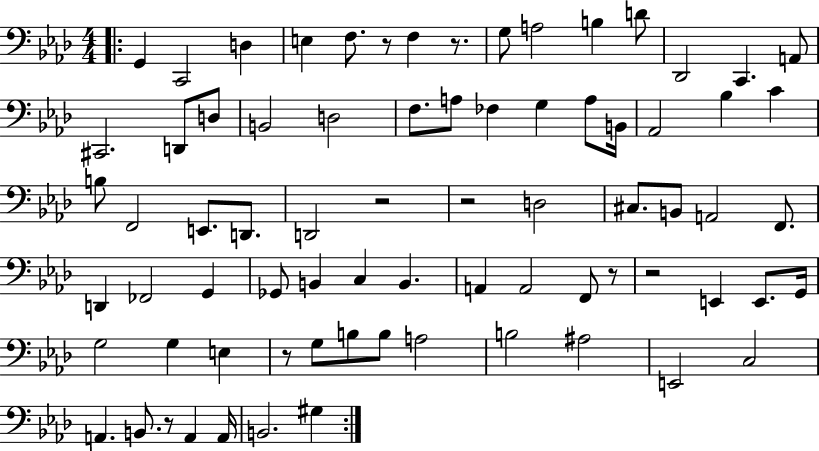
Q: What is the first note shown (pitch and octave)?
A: G2